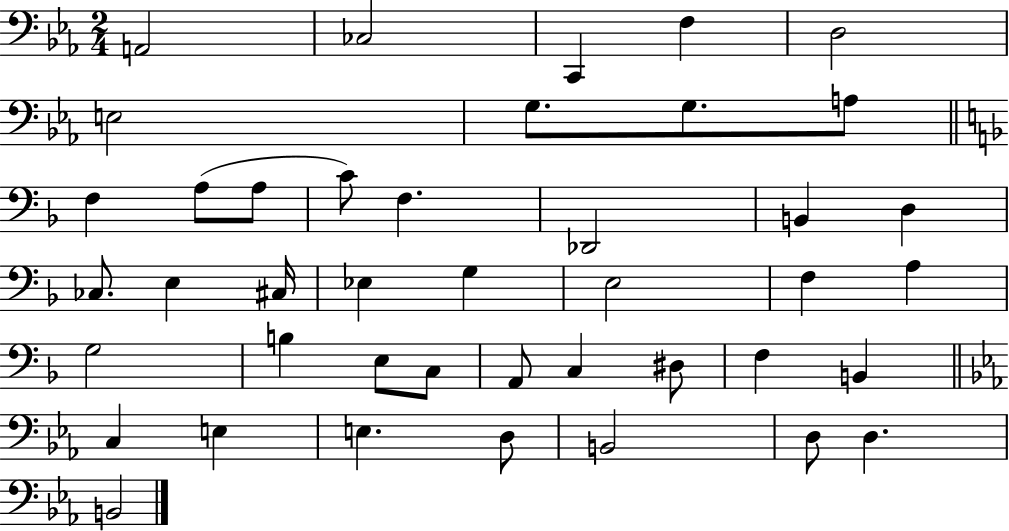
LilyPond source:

{
  \clef bass
  \numericTimeSignature
  \time 2/4
  \key ees \major
  a,2 | ces2 | c,4 f4 | d2 | \break e2 | g8. g8. a8 | \bar "||" \break \key f \major f4 a8( a8 | c'8) f4. | des,2 | b,4 d4 | \break ces8. e4 cis16 | ees4 g4 | e2 | f4 a4 | \break g2 | b4 e8 c8 | a,8 c4 dis8 | f4 b,4 | \break \bar "||" \break \key ees \major c4 e4 | e4. d8 | b,2 | d8 d4. | \break b,2 | \bar "|."
}